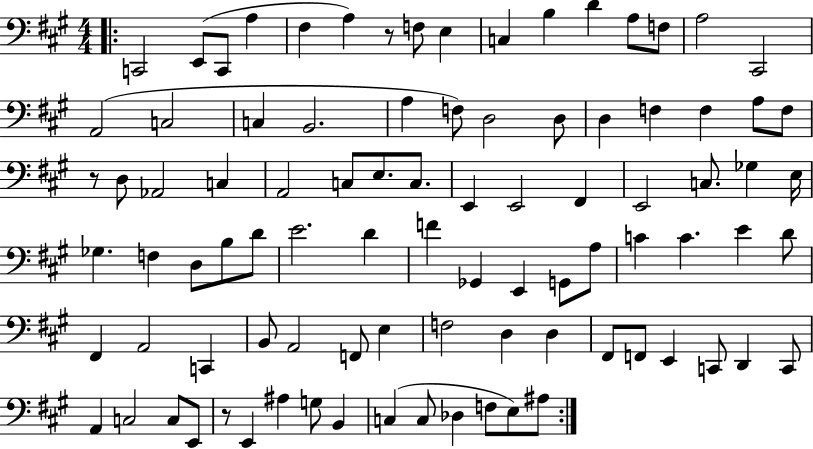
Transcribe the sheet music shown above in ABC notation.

X:1
T:
M:4/4
L:1/8
K:A clef=bass
|: =C,,4 (E,, =C,, A,2 | F,2 A,2) z =F, E,2 | =C,2 B,2 D2 A, =F, | A,4 C,,4 |
(A,,4 =C,4 | =C,2 B,,6 | A,2 =F,) D,4 D, | D,2 =F,2 =F,2 A, =F, |
z D, _A,,4 =C,2 | A,,4 =C, E,3/2 =C,3/2 | E,,2 E,,4 F,,2 | E,,4 =C,3/2 _G,2 E,/2 |
_G,3 =F,2 D, B, D | E6 D2 | =F2 _G,,2 E,,2 =G,, A, | =C2 =C3 E2 D |
F,,2 A,,4 =C,,2 | B,, A,,4 =F,, E,2 | =F,4 D,2 D,2 | F,, =F,, E,,2 =C,, D,,2 =C,, |
A,,2 =C,4 =C, E,, | z E,,2 ^A,2 =G, B,,2 | (=C,2 =C, _D,2 =F, E,) ^A, :|